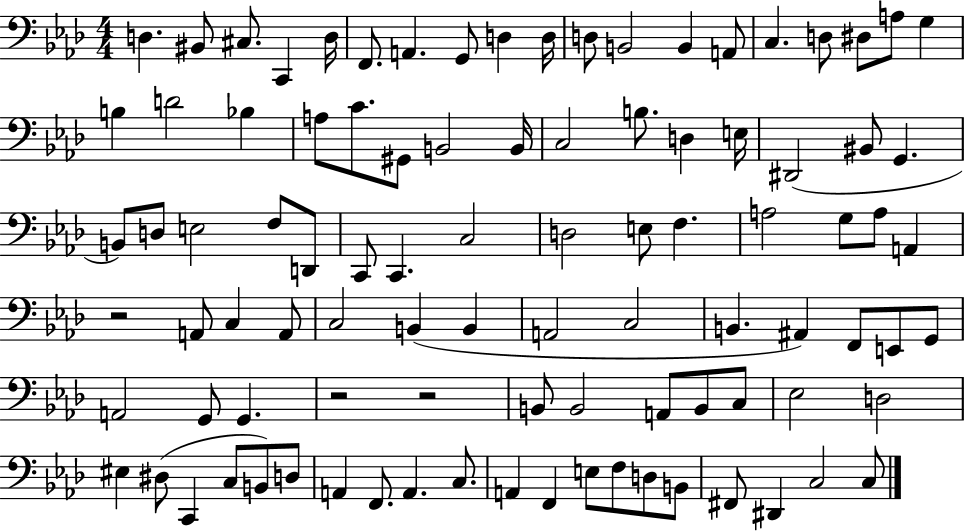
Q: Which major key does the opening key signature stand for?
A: Ab major